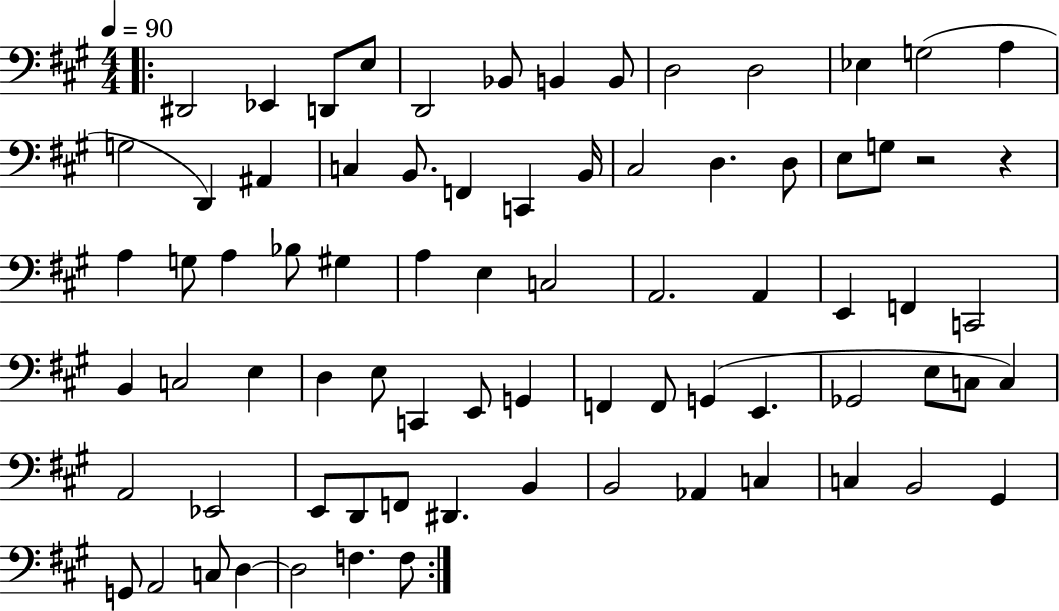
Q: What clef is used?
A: bass